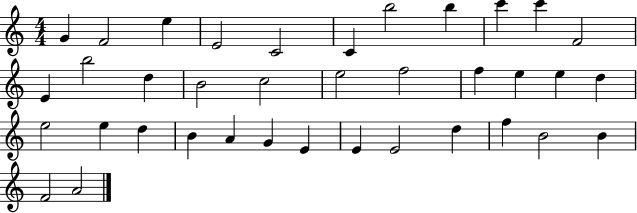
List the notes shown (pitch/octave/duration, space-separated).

G4/q F4/h E5/q E4/h C4/h C4/q B5/h B5/q C6/q C6/q F4/h E4/q B5/h D5/q B4/h C5/h E5/h F5/h F5/q E5/q E5/q D5/q E5/h E5/q D5/q B4/q A4/q G4/q E4/q E4/q E4/h D5/q F5/q B4/h B4/q F4/h A4/h